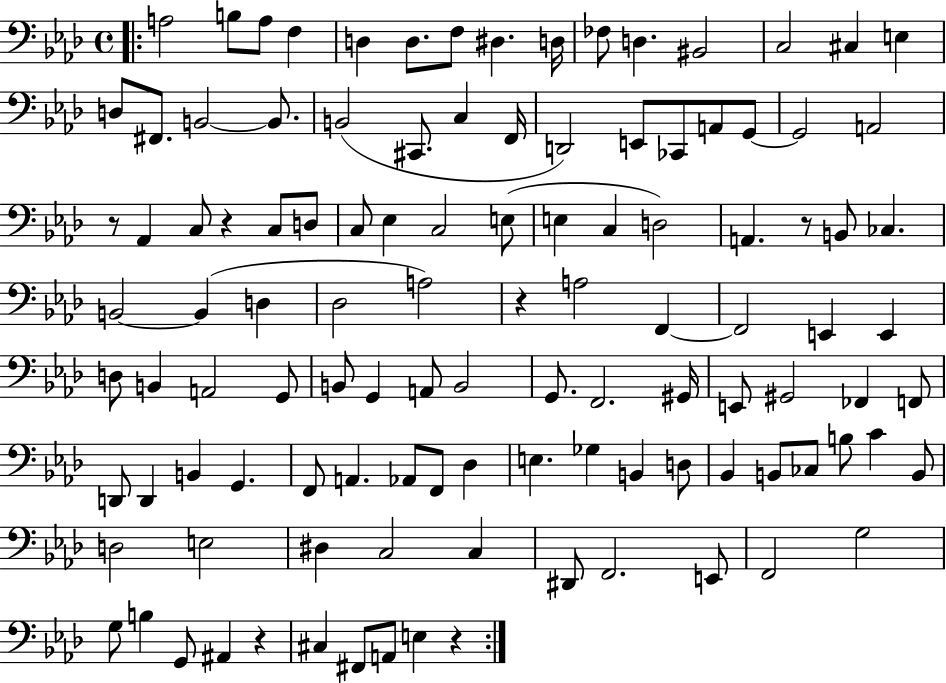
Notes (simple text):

A3/h B3/e A3/e F3/q D3/q D3/e. F3/e D#3/q. D3/s Fb3/e D3/q. B#2/h C3/h C#3/q E3/q D3/e F#2/e. B2/h B2/e. B2/h C#2/e. C3/q F2/s D2/h E2/e Cb2/e A2/e G2/e G2/h A2/h R/e Ab2/q C3/e R/q C3/e D3/e C3/e Eb3/q C3/h E3/e E3/q C3/q D3/h A2/q. R/e B2/e Cb3/q. B2/h B2/q D3/q Db3/h A3/h R/q A3/h F2/q F2/h E2/q E2/q D3/e B2/q A2/h G2/e B2/e G2/q A2/e B2/h G2/e. F2/h. G#2/s E2/e G#2/h Fb2/q F2/e D2/e D2/q B2/q G2/q. F2/e A2/q. Ab2/e F2/e Db3/q E3/q. Gb3/q B2/q D3/e Bb2/q B2/e Cb3/e B3/e C4/q B2/e D3/h E3/h D#3/q C3/h C3/q D#2/e F2/h. E2/e F2/h G3/h G3/e B3/q G2/e A#2/q R/q C#3/q F#2/e A2/e E3/q R/q